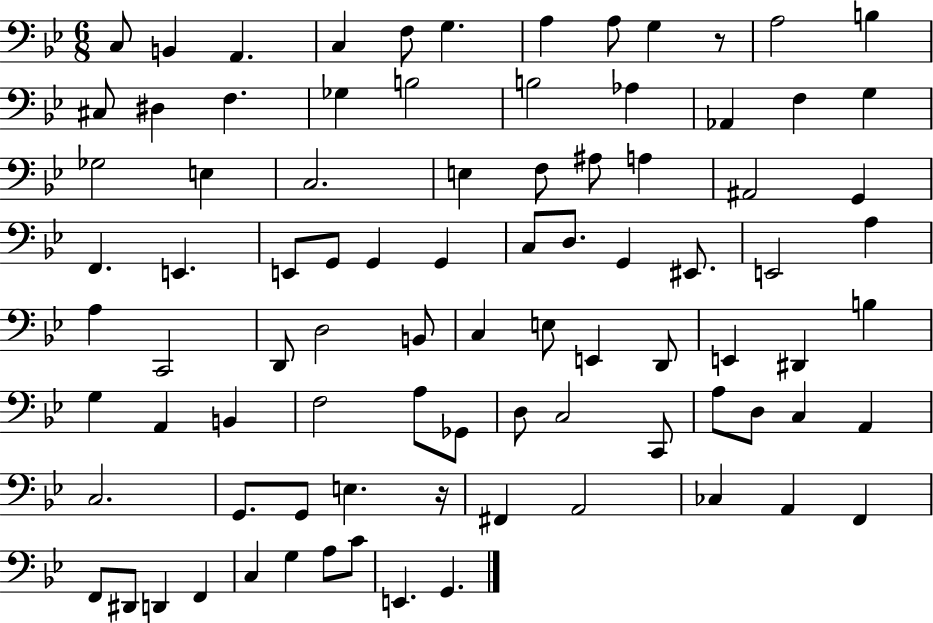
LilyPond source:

{
  \clef bass
  \numericTimeSignature
  \time 6/8
  \key bes \major
  c8 b,4 a,4. | c4 f8 g4. | a4 a8 g4 r8 | a2 b4 | \break cis8 dis4 f4. | ges4 b2 | b2 aes4 | aes,4 f4 g4 | \break ges2 e4 | c2. | e4 f8 ais8 a4 | ais,2 g,4 | \break f,4. e,4. | e,8 g,8 g,4 g,4 | c8 d8. g,4 eis,8. | e,2 a4 | \break a4 c,2 | d,8 d2 b,8 | c4 e8 e,4 d,8 | e,4 dis,4 b4 | \break g4 a,4 b,4 | f2 a8 ges,8 | d8 c2 c,8 | a8 d8 c4 a,4 | \break c2. | g,8. g,8 e4. r16 | fis,4 a,2 | ces4 a,4 f,4 | \break f,8 dis,8 d,4 f,4 | c4 g4 a8 c'8 | e,4. g,4. | \bar "|."
}